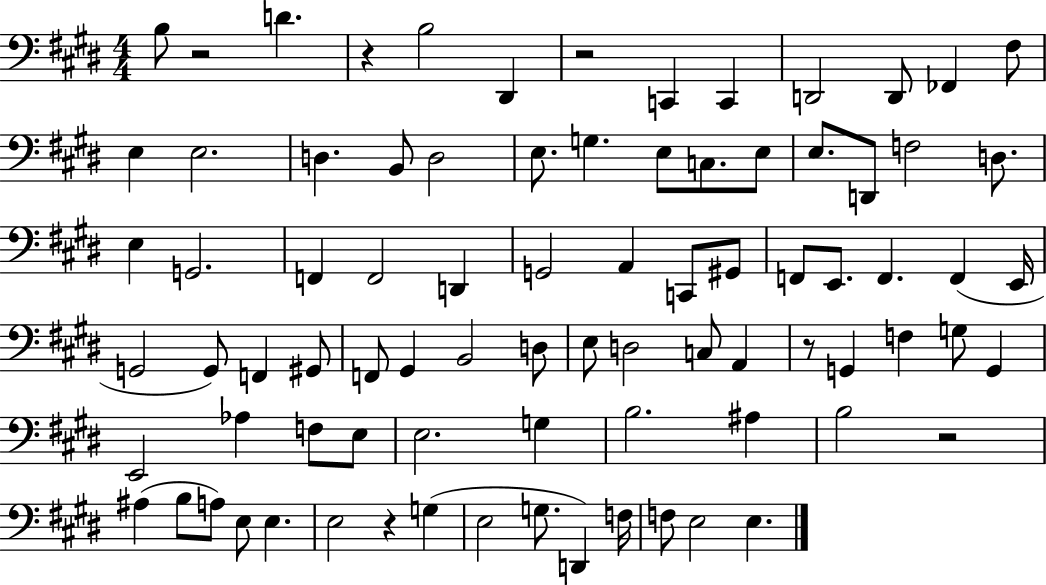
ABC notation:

X:1
T:
M:4/4
L:1/8
K:E clef=bass
B, z4 =D3 | z2 B,4 D,,2 | z4 =C,,2 =C,,2 | =D,,4 =D,, _F,,2 ^F, |
E,2 E,6 | =D,3 B,, =D,4 | E,3/2 =G,3 E, =C,3/2 E, | E,3/2 =D,, =F,4 =D,3/2 |
E,2 =G,,6 | =F,,2 =F,,4 =D,,2 | =G,,4 A,,2 =C,, ^G,, | =F,, E,,3/2 =F,,3 (=F,,2 E,,/2 |
=G,,4 =G,,) =F,,2 ^G,, | =F,, G,,2 B,,4 =D, | E, =D,4 =C, A,,2 | z =G,,2 =F,2 =G, =G,,2 |
E,,4 _A,2 =F, E, | E,6 =G,2 | B,6 ^A,2 | B,4 z4 |
(^A,2 B, =A,) E, E,3 | E,4 z2 (=G,2 | E,4 =G,3/2 =D,,2) =F,/2 | =F, E,4 E,3 |]